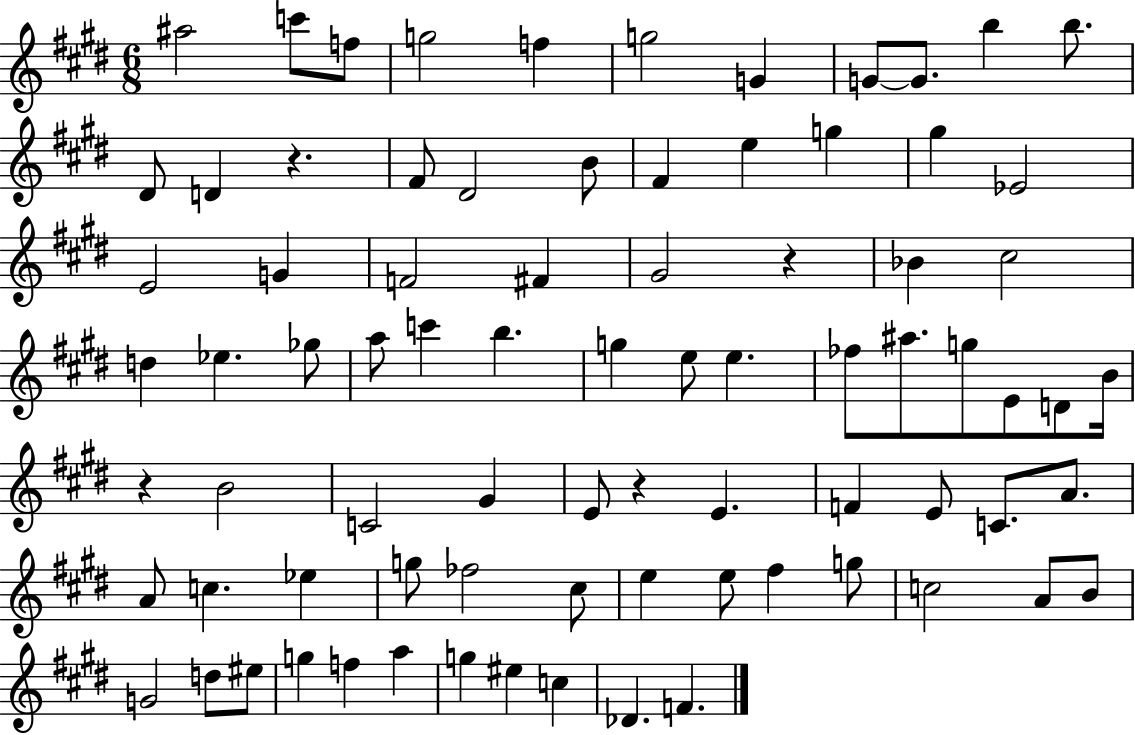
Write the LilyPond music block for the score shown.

{
  \clef treble
  \numericTimeSignature
  \time 6/8
  \key e \major
  ais''2 c'''8 f''8 | g''2 f''4 | g''2 g'4 | g'8~ g'8. b''4 b''8. | \break dis'8 d'4 r4. | fis'8 dis'2 b'8 | fis'4 e''4 g''4 | gis''4 ees'2 | \break e'2 g'4 | f'2 fis'4 | gis'2 r4 | bes'4 cis''2 | \break d''4 ees''4. ges''8 | a''8 c'''4 b''4. | g''4 e''8 e''4. | fes''8 ais''8. g''8 e'8 d'8 b'16 | \break r4 b'2 | c'2 gis'4 | e'8 r4 e'4. | f'4 e'8 c'8. a'8. | \break a'8 c''4. ees''4 | g''8 fes''2 cis''8 | e''4 e''8 fis''4 g''8 | c''2 a'8 b'8 | \break g'2 d''8 eis''8 | g''4 f''4 a''4 | g''4 eis''4 c''4 | des'4. f'4. | \break \bar "|."
}